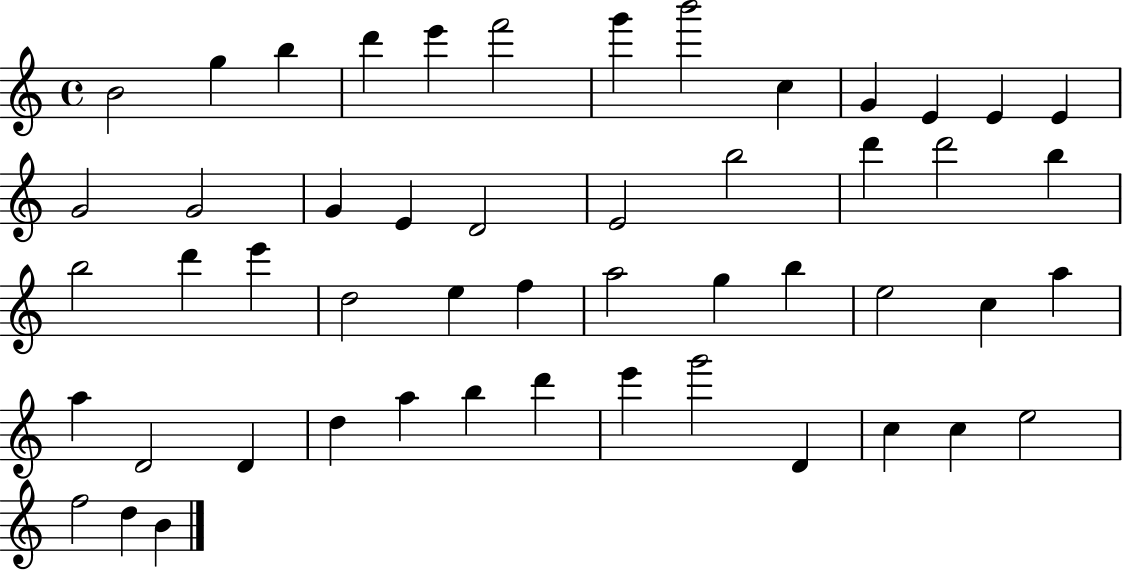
{
  \clef treble
  \time 4/4
  \defaultTimeSignature
  \key c \major
  b'2 g''4 b''4 | d'''4 e'''4 f'''2 | g'''4 b'''2 c''4 | g'4 e'4 e'4 e'4 | \break g'2 g'2 | g'4 e'4 d'2 | e'2 b''2 | d'''4 d'''2 b''4 | \break b''2 d'''4 e'''4 | d''2 e''4 f''4 | a''2 g''4 b''4 | e''2 c''4 a''4 | \break a''4 d'2 d'4 | d''4 a''4 b''4 d'''4 | e'''4 g'''2 d'4 | c''4 c''4 e''2 | \break f''2 d''4 b'4 | \bar "|."
}